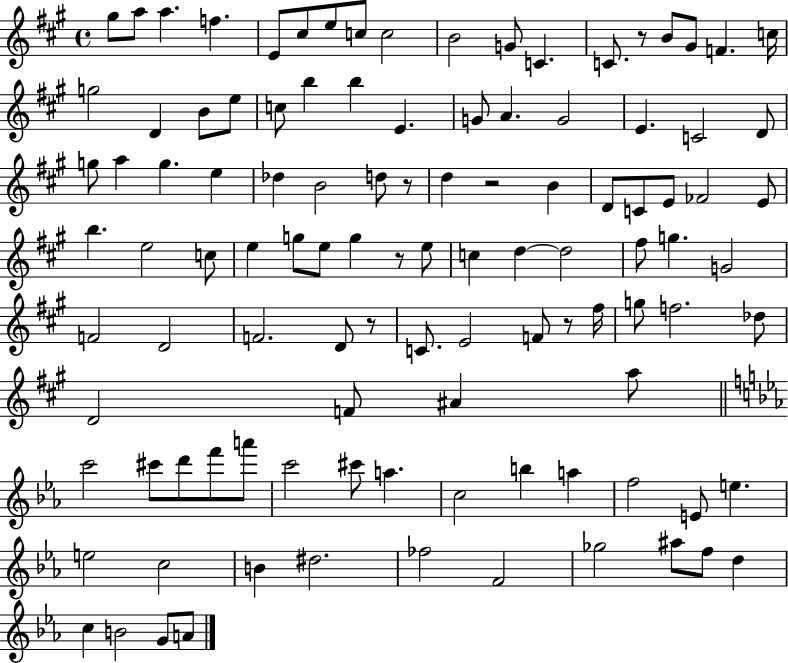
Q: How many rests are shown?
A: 6